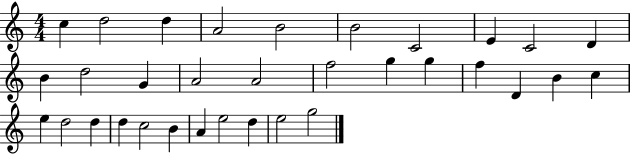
C5/q D5/h D5/q A4/h B4/h B4/h C4/h E4/q C4/h D4/q B4/q D5/h G4/q A4/h A4/h F5/h G5/q G5/q F5/q D4/q B4/q C5/q E5/q D5/h D5/q D5/q C5/h B4/q A4/q E5/h D5/q E5/h G5/h